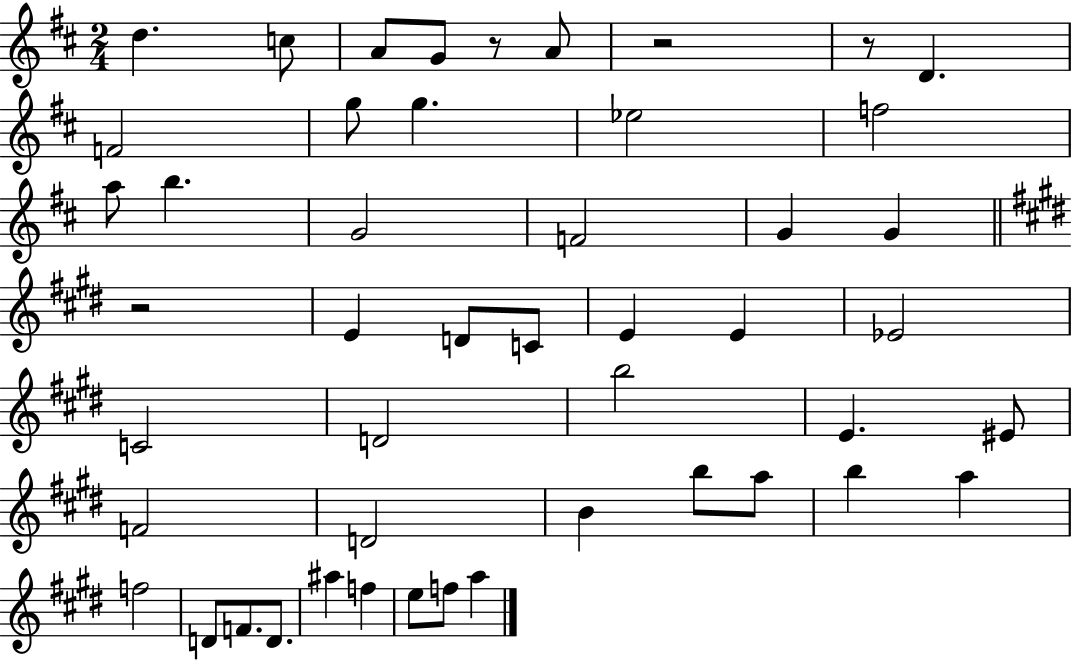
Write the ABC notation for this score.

X:1
T:
M:2/4
L:1/8
K:D
d3 =c | A G z A | z4 | z D3 |
=F4 | g g3 | _e4 | =f4 |
a b3 | G4 | =F4 | G2 G2 ||
K:E
z4 | E2 =D =C | E2 E2 | _E4 |
=C4 | =D4 | b4 | E3 ^E |
=F4 | =D4 | B2 b a | b2 a2 |
=f4 | =D =F3/2 =D3/2 | ^a2 =f2 | e =f a2 |]